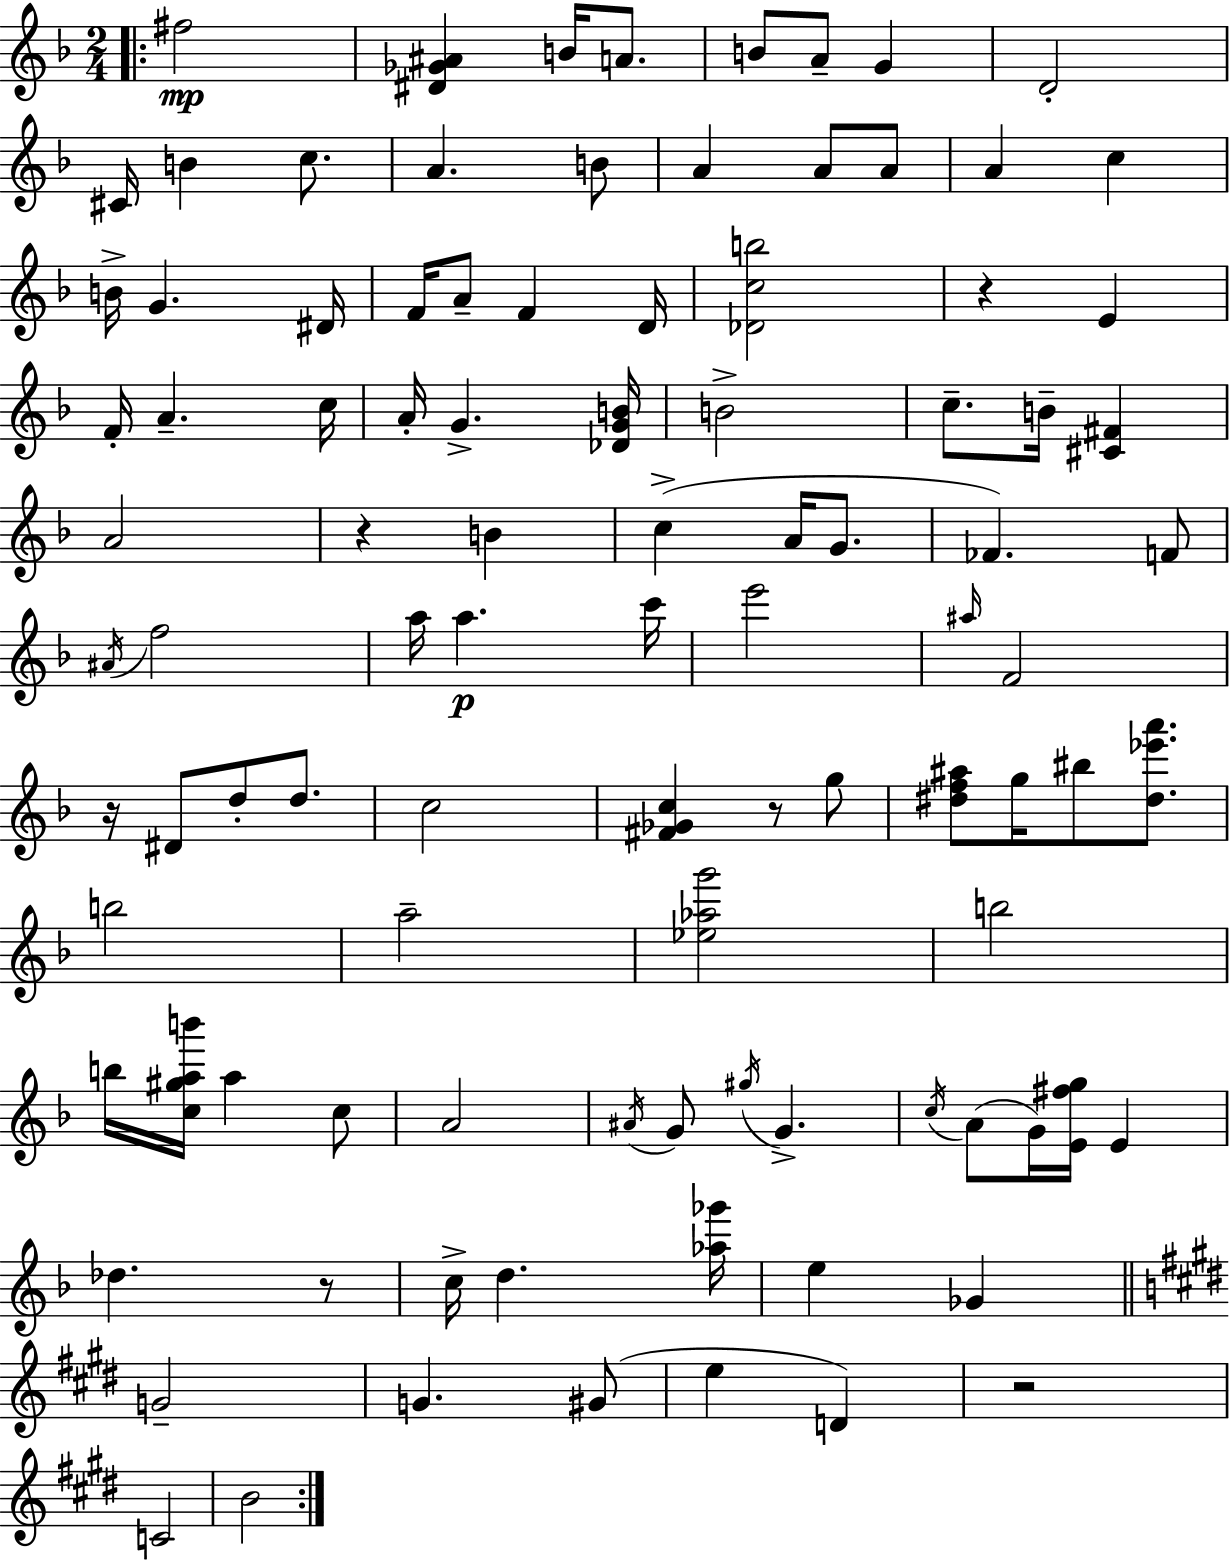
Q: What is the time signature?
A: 2/4